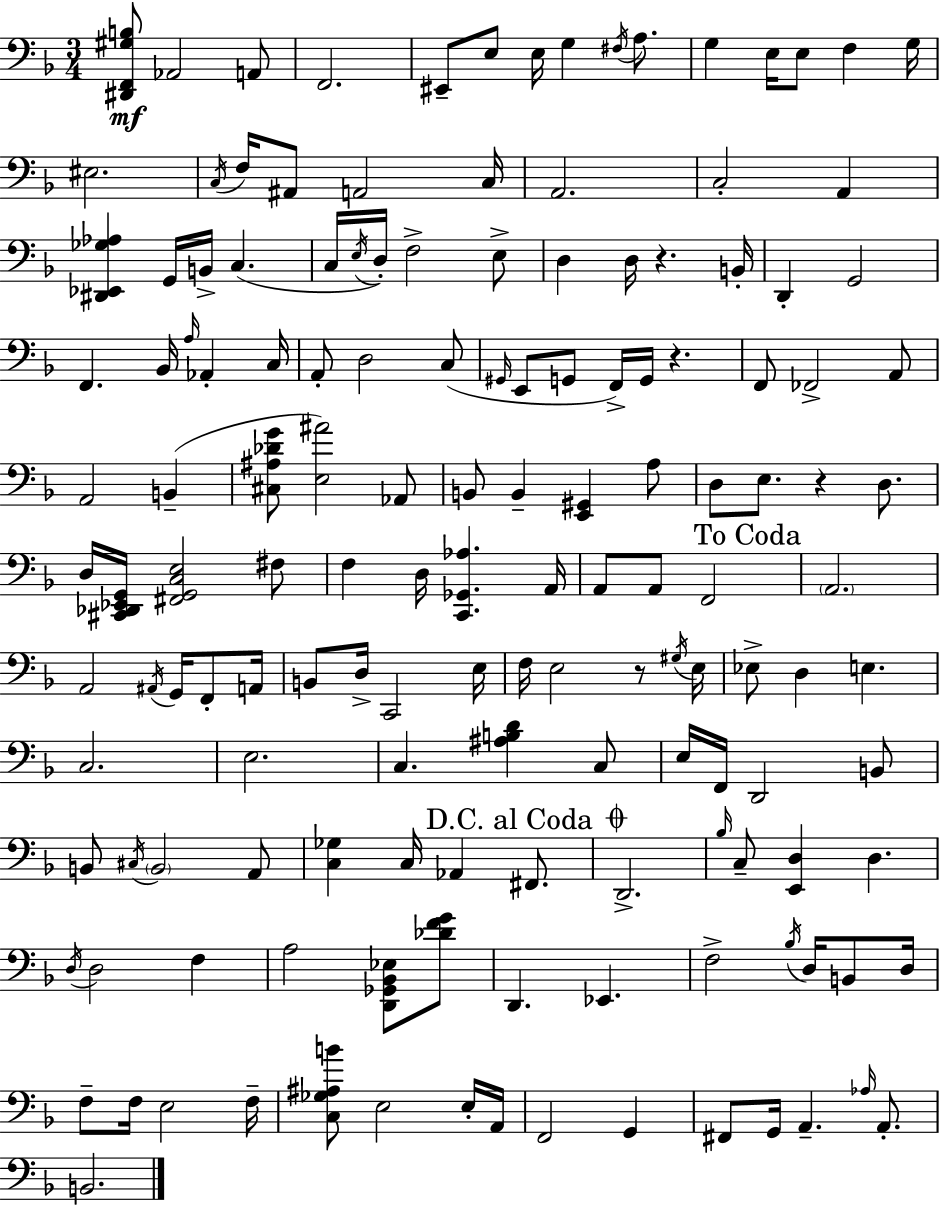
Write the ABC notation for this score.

X:1
T:
M:3/4
L:1/8
K:F clef=bass
!mf![^D,,F,,^G,=B,] _A,,4 =A,, | F,,6 | !tenuto!^E,, =E, =E,/2 G,2 {/^F,/2} A,3/2 | G,2 E,/2 E, F,2 G,/2 |
^E,6 | {/C,/2} F,/2 ^A,, =A,,4 C,/2 | A,,6 | .C,4 A,,2 |
[^D,,_E,,_G,_A,]2 =G,,/2 !accent!=B,,/2 (C,3 | C,/2 {/E,/2} .D,/2) !accent!F,4 !accent!E, | D,2 D,/2 z3 .=B,,/2 | .D,,2 G,,4 |
F,,3 B,,/2 {A,/2} ._A,,2 C,/2 | .A,, D,4 (C, | {^G,,/2} E,, =G,, !accent!F,,/2) =G,,/2 z3 | F,, !accent!_F,,4 A,, |
A,,4 (!tenuto!=B,,2 | [^C,^A,_DG] [E,^A]4) _A,, | =B,, !tenuto!=B,,2 [E,,^G,,]2 A, | D, E,3/2 z2 D,3/2 |
D,/2 [^C,,_D,,_E,,G,,]/2 [^F,,G,,=C,=E,]4 ^F, | F,2 D,/2 [C,,_G,,_A,]3 =A,,/2 | A,, A,, F,,4 "^To Coda"| A,,6 |
A,,4 {/^A,,/2} G,,/2 .F,, =A,,/2 | =B,, !accent!D,/2 C,,4 E,/2 | F,/2 E,4 z {/^G,/2} E,/2 | !accent!_E, D,2 =E,3 |
C,6 | E,6 | C,3 [^A,=B,D]2 C, | E,/2 F,,/2 D,,4 =B,, |
=B,, {/^C,/2} =B,,4 A,, | [C,_G,]2 C,/2 _A,,2 ^F,,3/2 "^D.C. al Coda"| !coda!!accent!D,,6 | {B,/2} !tenuto!C, [E,,D,]2 D,3 |
{/D,/2} D,4 F,2 | A,4 [D,,_G,,B,,_E,] [_DF=G] | D,,3 _E,,3 | !accent!F,4 {/B,/2} D,/2 =B,, D,/2 |
!tenuto!F, F,/2 E,4 !tenuto!F,/2 | [C,_G,^A,=B] E,4 .E,/2 =A,,/2 | F,,4 G,,2 | ^F,, G,,/2 !tenuto!A,,3 {_A,/2} .=A,,3/2 |
=B,,6 |]